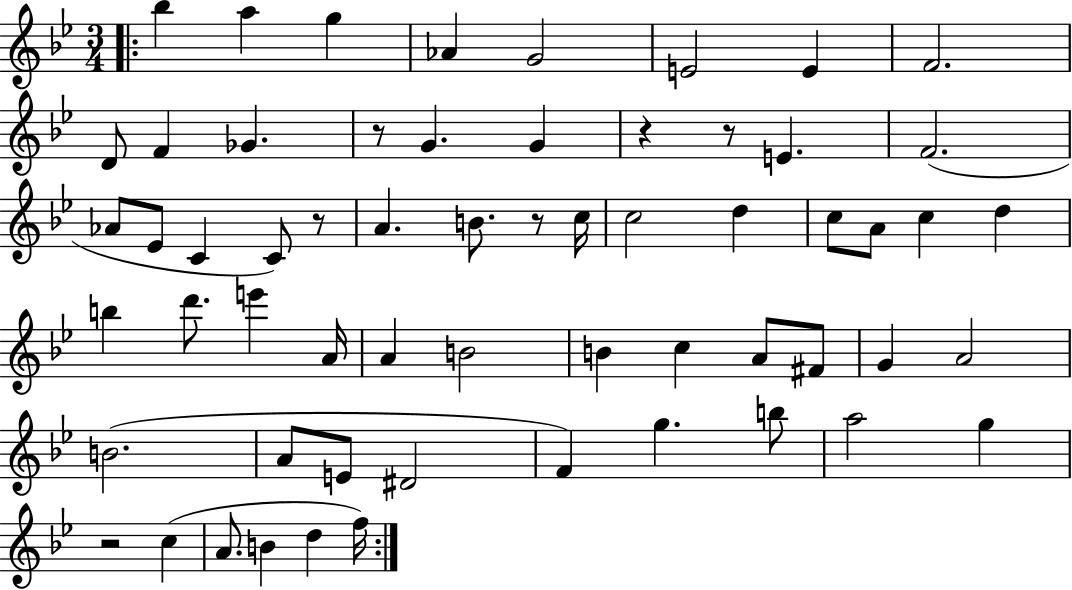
Bb5/q A5/q G5/q Ab4/q G4/h E4/h E4/q F4/h. D4/e F4/q Gb4/q. R/e G4/q. G4/q R/q R/e E4/q. F4/h. Ab4/e Eb4/e C4/q C4/e R/e A4/q. B4/e. R/e C5/s C5/h D5/q C5/e A4/e C5/q D5/q B5/q D6/e. E6/q A4/s A4/q B4/h B4/q C5/q A4/e F#4/e G4/q A4/h B4/h. A4/e E4/e D#4/h F4/q G5/q. B5/e A5/h G5/q R/h C5/q A4/e. B4/q D5/q F5/s